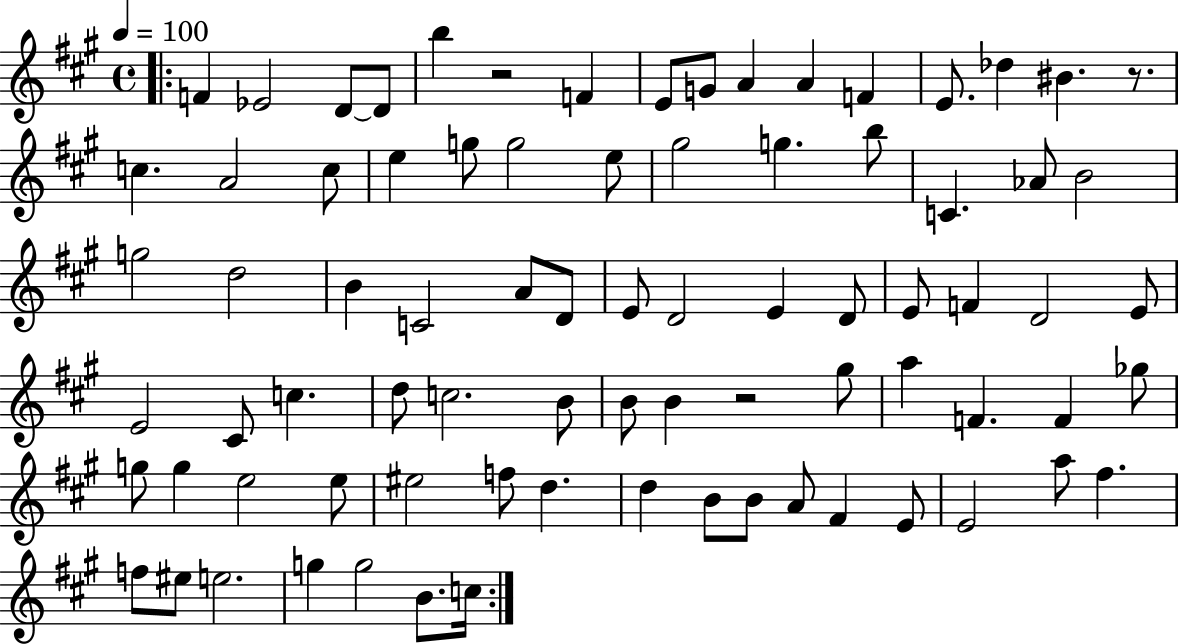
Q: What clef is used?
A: treble